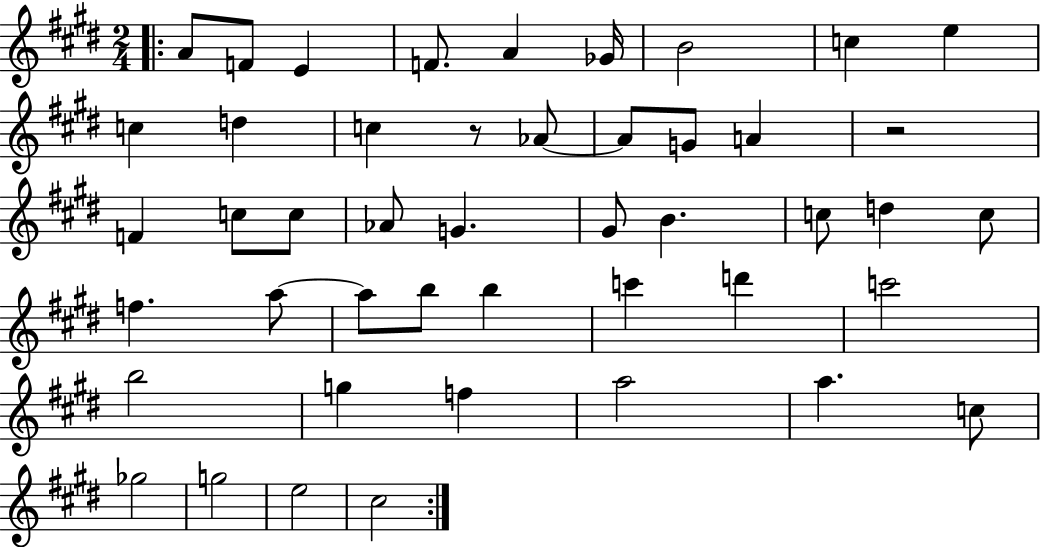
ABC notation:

X:1
T:
M:2/4
L:1/8
K:E
|: A =F E2 | =F3/2 A2 _G/2 | B4 | =c2 e2 |
=c2 =d2 | =c2 z _A- | _A =G =A2 | z4 |
=F2 =c =c | _A =G3 | G B3 | =c =d2 =c |
=f3 a- | a b b2 | =c'2 =d'2 | =c'4 |
b4 | =g2 =f2 | a4 | a3 =c |
_g4 | =g4 | e4 | c4 :|